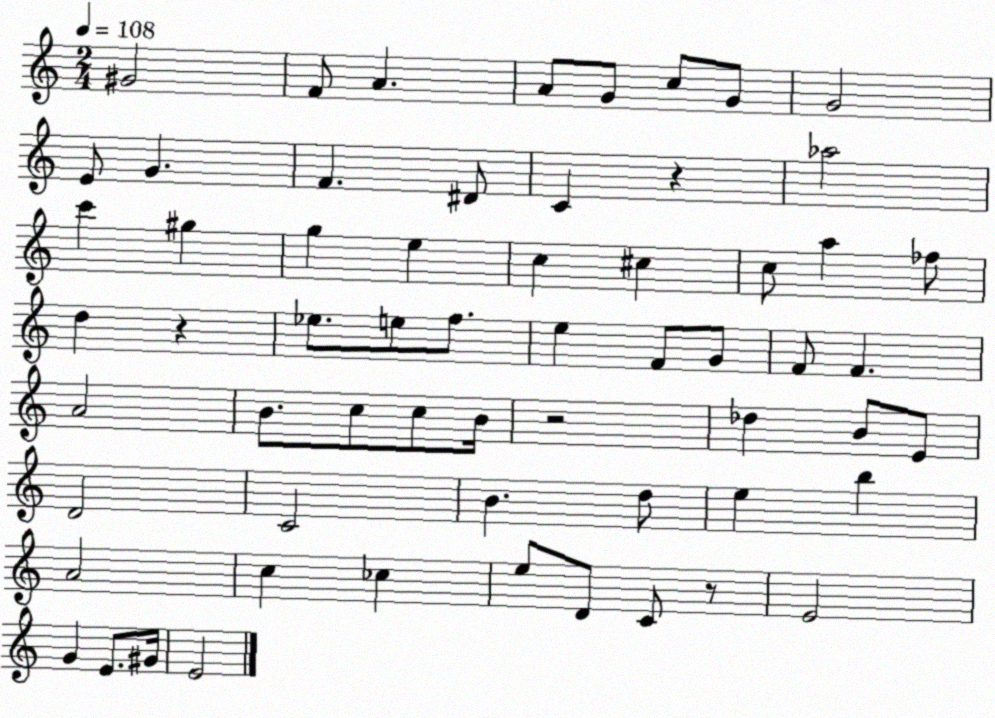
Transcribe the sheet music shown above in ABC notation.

X:1
T:
M:2/4
L:1/8
Q:1/4=108
K:C
^G4 | F A3 | A G c G | G4 |
E G3 | F3 ^D | C2 z2 | _a4 |
c'2 ^g2 | g2 e2 | c2 ^c2 | c a2 _f |
d2 z2 | _e3/2 =e f3/2 | e2 F G | F F3 |
A4 | B3/2 c c B/2 | z4 | _d2 B E |
D4 | C4 | B3 d | e2 b2 |
A4 | c2 _c2 | e D C z | E4 |
G2 E3/2 ^G/2 | E4 |]